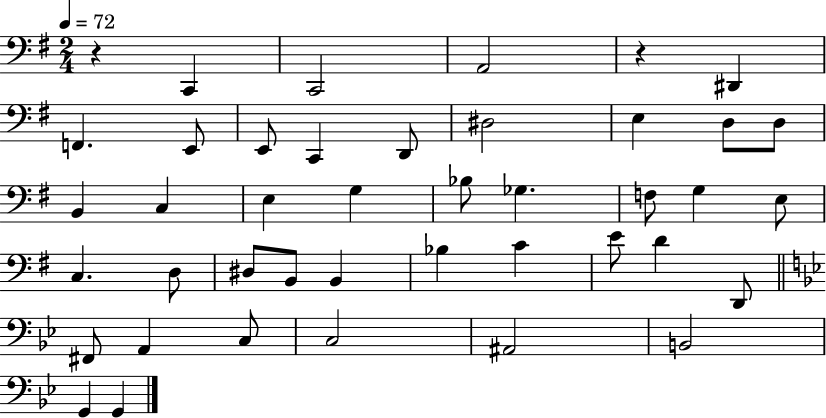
{
  \clef bass
  \numericTimeSignature
  \time 2/4
  \key g \major
  \tempo 4 = 72
  r4 c,4 | c,2 | a,2 | r4 dis,4 | \break f,4. e,8 | e,8 c,4 d,8 | dis2 | e4 d8 d8 | \break b,4 c4 | e4 g4 | bes8 ges4. | f8 g4 e8 | \break c4. d8 | dis8 b,8 b,4 | bes4 c'4 | e'8 d'4 d,8 | \break \bar "||" \break \key bes \major fis,8 a,4 c8 | c2 | ais,2 | b,2 | \break g,4 g,4 | \bar "|."
}